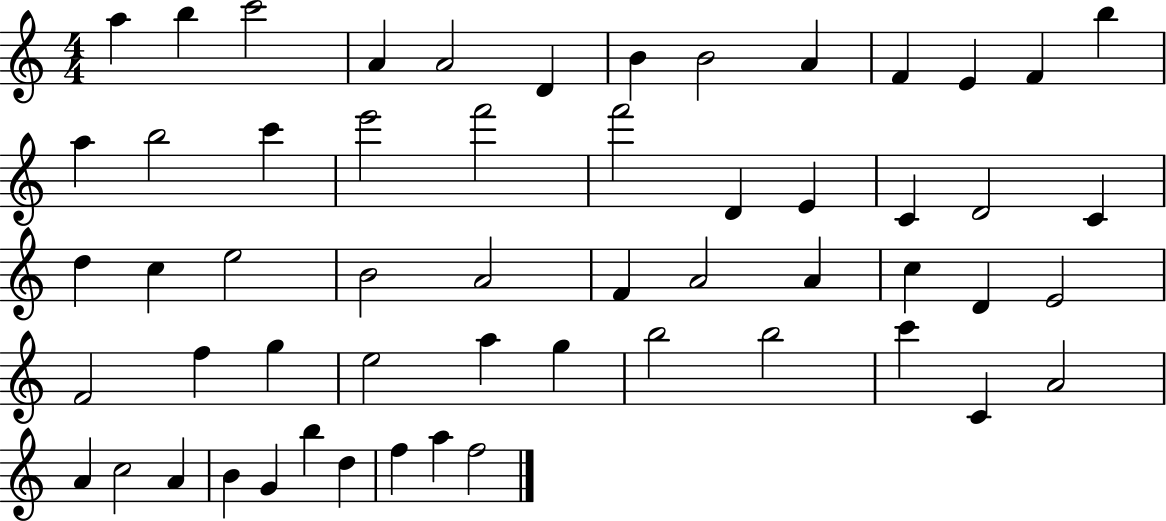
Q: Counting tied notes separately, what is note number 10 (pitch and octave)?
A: F4